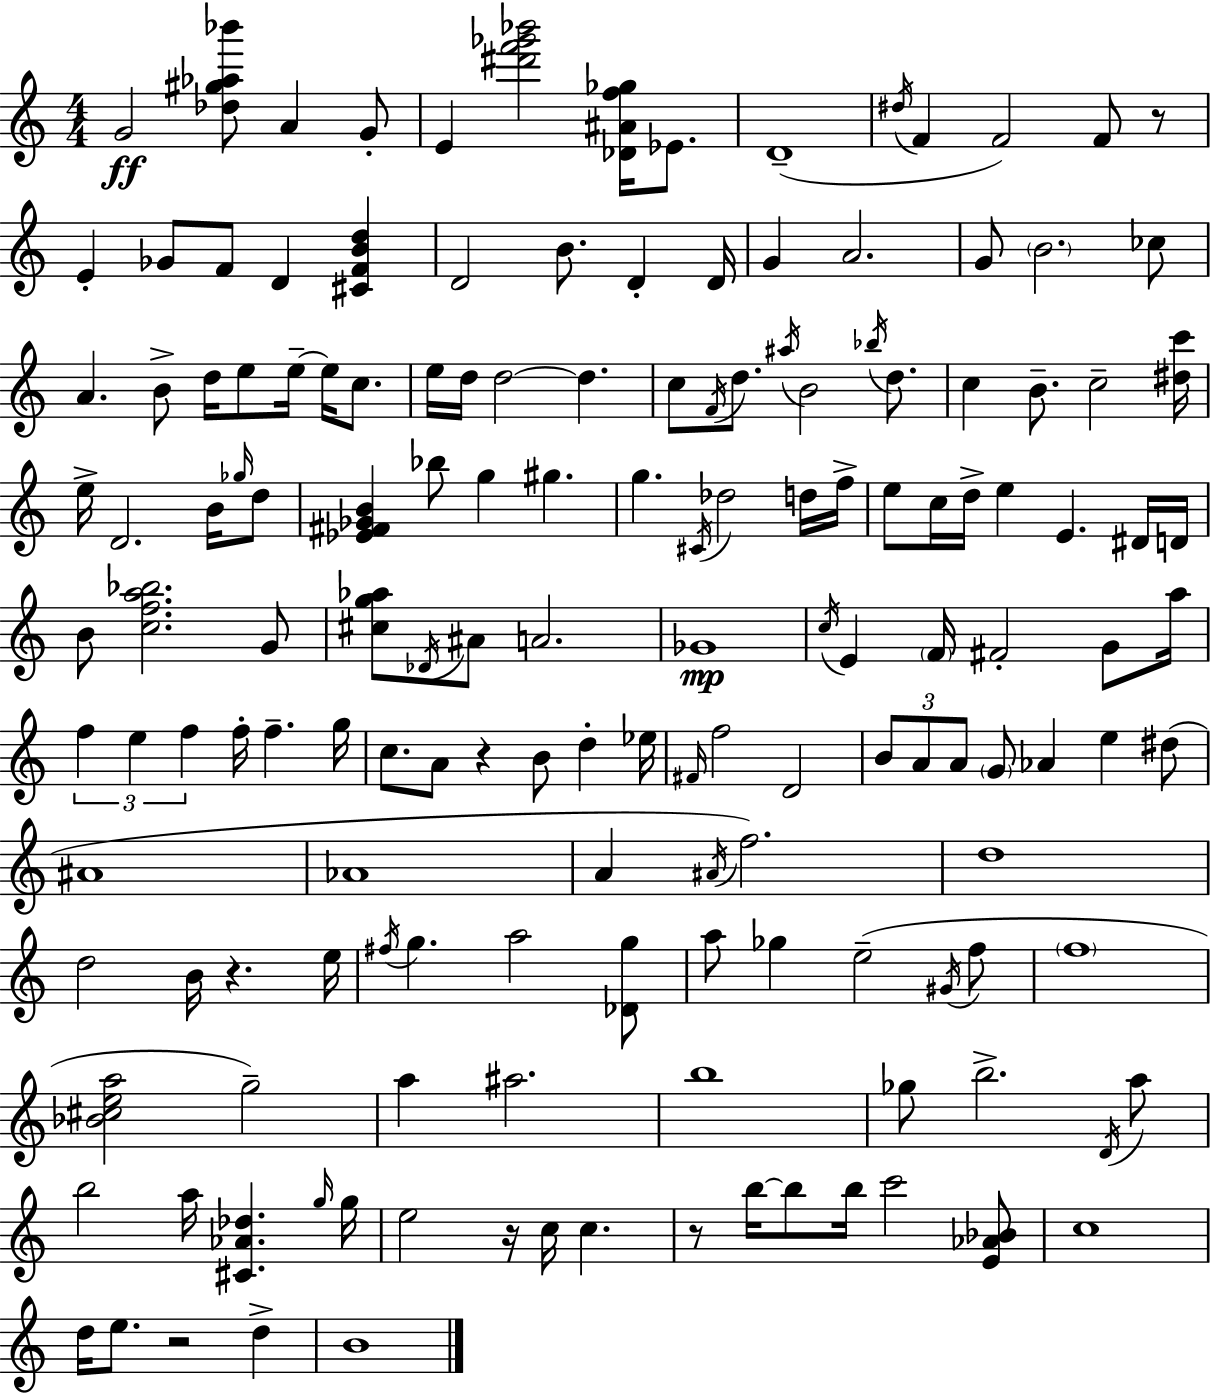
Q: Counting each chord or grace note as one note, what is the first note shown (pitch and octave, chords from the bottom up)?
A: G4